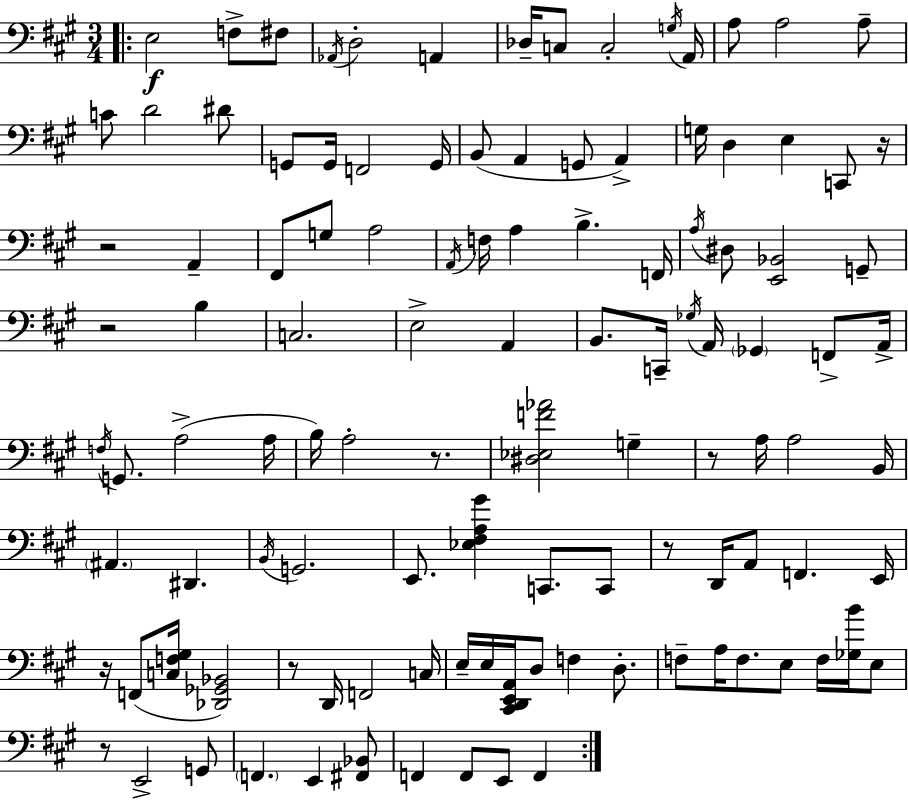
E3/h F3/e F#3/e {Ab2/s} D3/h A2/q Db3/s C3/e C3/h {G3/s} A2/s A3/e A3/h A3/e C4/e D4/h D#4/e G2/e G2/s F2/h G2/s B2/e A2/q G2/e A2/q G3/s D3/q E3/q C2/e R/s R/h A2/q F#2/e G3/e A3/h {A2/s} F3/s A3/q B3/q. F2/s {A3/s} D#3/e [E2,Bb2]/h G2/e R/h B3/q C3/h. E3/h A2/q B2/e. C2/s {Gb3/s} A2/s Gb2/q F2/e A2/s {F3/s} G2/e. A3/h A3/s B3/s A3/h R/e. [D#3,Eb3,F4,Ab4]/h G3/q R/e A3/s A3/h B2/s A#2/q. D#2/q. {B2/s} G2/h. E2/e. [Eb3,F#3,A3,G#4]/q C2/e. C2/e R/e D2/s A2/e F2/q. E2/s R/s F2/e [C3,F3,G#3]/s [Db2,Gb2,Bb2]/h R/e D2/s F2/h C3/s E3/s E3/s [C#2,D2,E2,A2]/s D3/e F3/q D3/e. F3/e A3/s F3/e. E3/e F3/s [Gb3,B4]/s E3/e R/e E2/h G2/e F2/q. E2/q [F#2,Bb2]/e F2/q F2/e E2/e F2/q